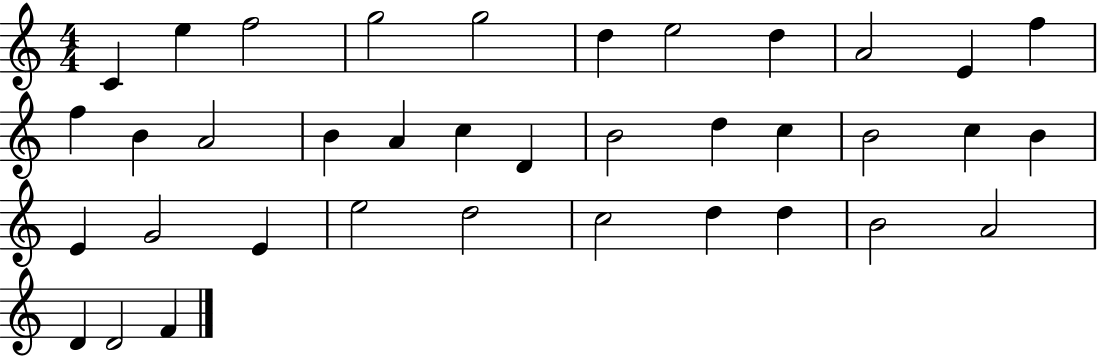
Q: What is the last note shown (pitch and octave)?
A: F4